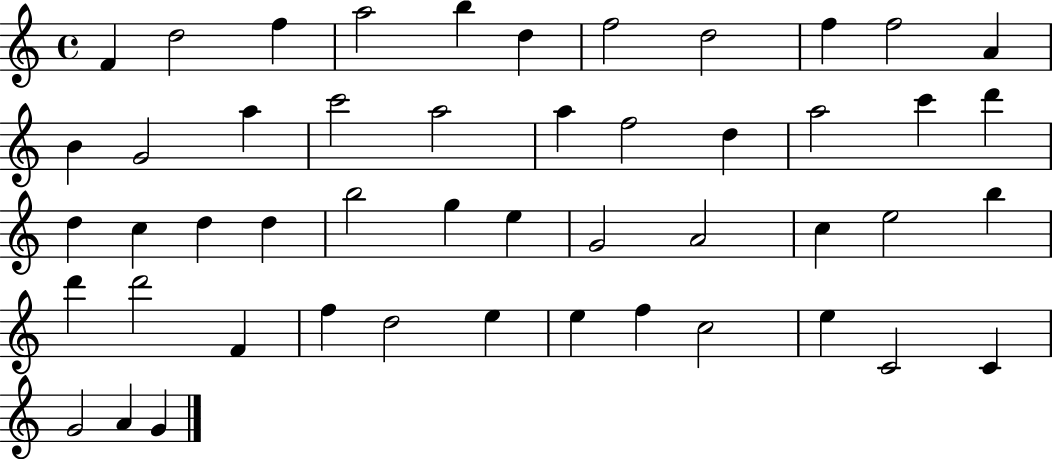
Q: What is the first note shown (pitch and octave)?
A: F4